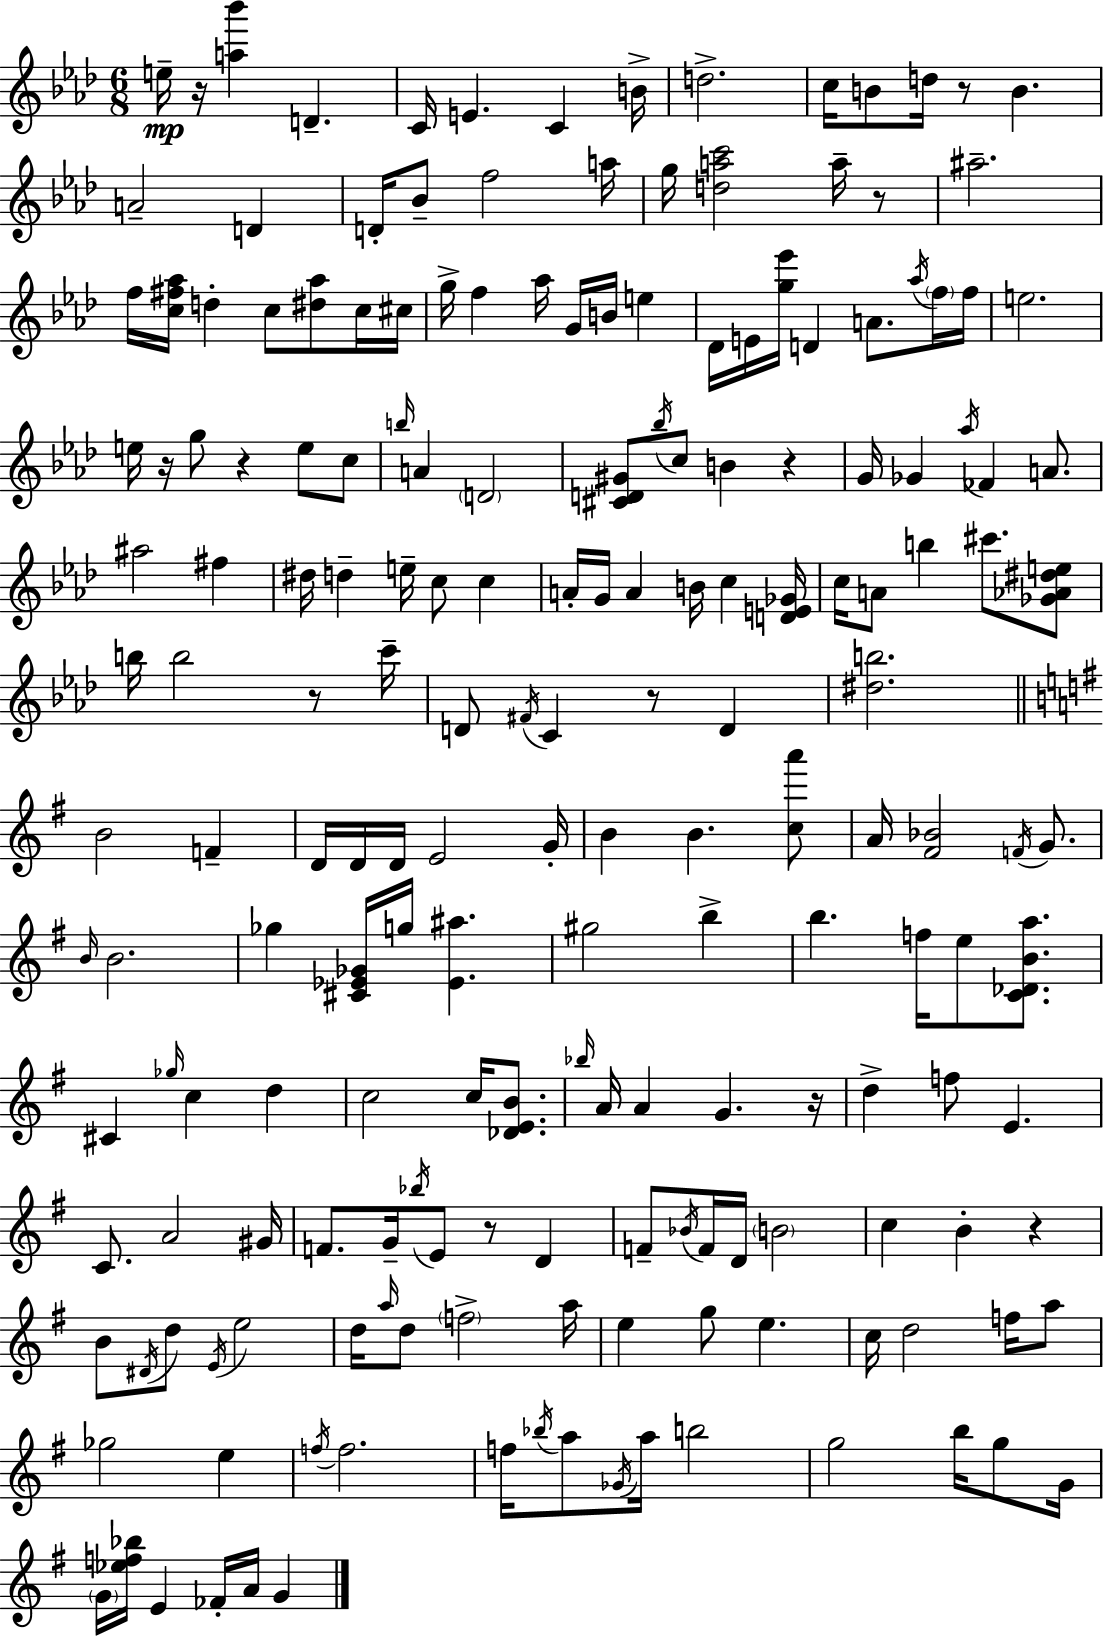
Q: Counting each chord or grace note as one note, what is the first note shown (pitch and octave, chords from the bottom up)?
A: E5